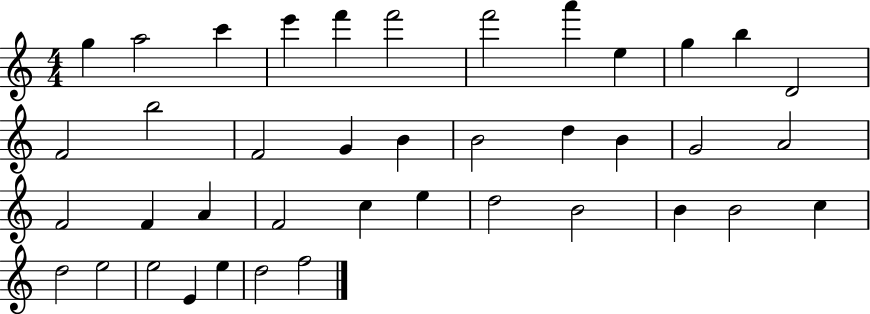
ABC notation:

X:1
T:
M:4/4
L:1/8
K:C
g2 a4 c'2 | e'2 f'2 f'4 | f'4 a'2 e2 | g2 b2 D4 |
F4 b4 | F4 G2 B2 | B4 d2 B2 | G4 A4 |
F4 F2 A2 | F4 c2 e2 | d4 B4 | B2 B4 c2 |
d4 e4 | e4 E2 e2 | d4 f4 |]